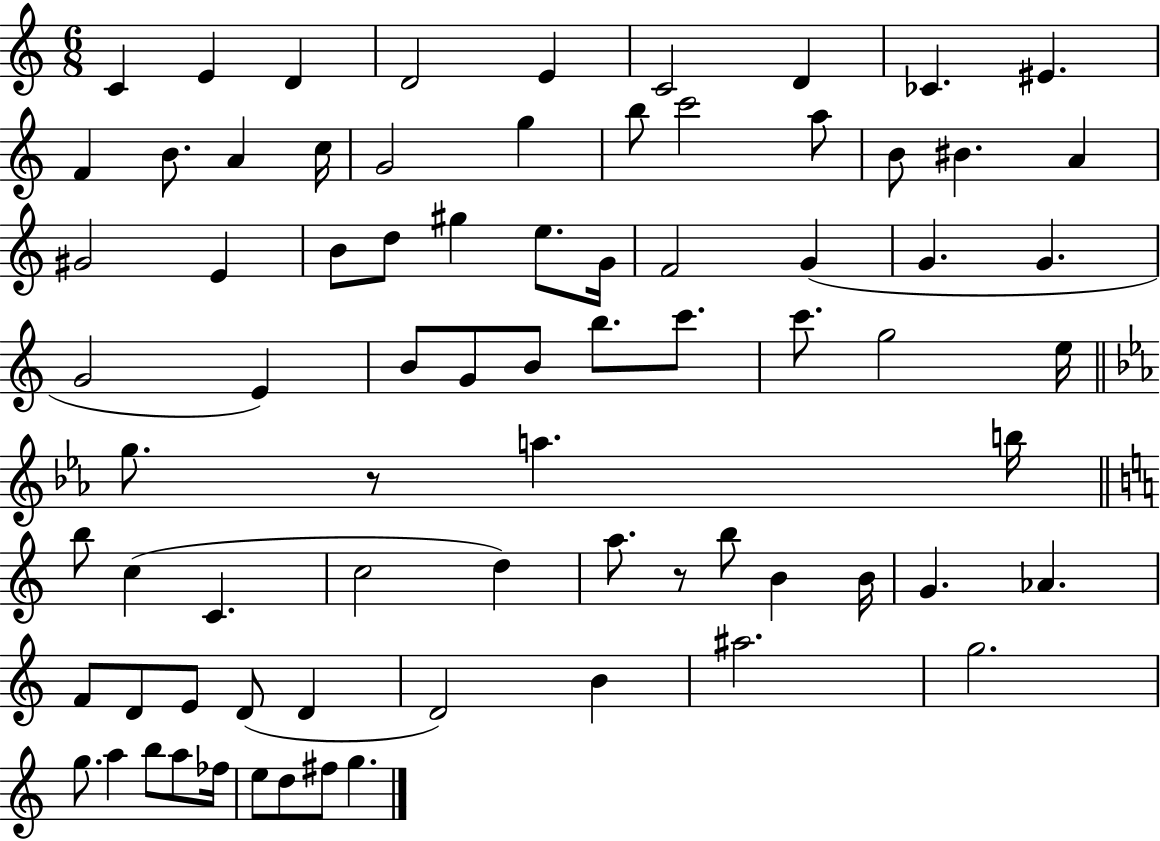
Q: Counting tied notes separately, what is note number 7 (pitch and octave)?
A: D4